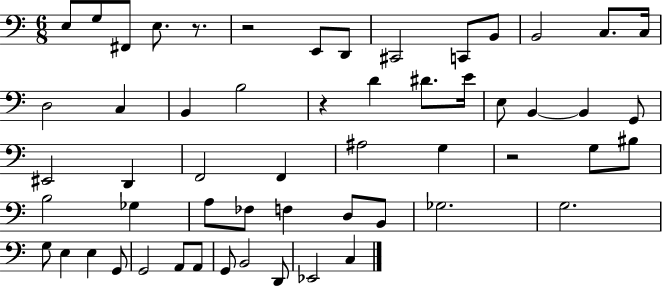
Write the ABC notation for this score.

X:1
T:
M:6/8
L:1/8
K:C clef=bass
E, G, ^F,, E,3/2 z3/2 | z4 E,, D,, | ^C,,4 =C,, B,, | B,,4 C,3/2 C,/2 |
D,4 C,2 | B,,2 B,4 | z2 D2 ^D3/2 E/2 | E, B,,2- B,,2 G,, |
^E,,4 D,,2 | F,,4 F,,2 | ^A,4 G,2 | z4 G, ^B, |
B,4 _G,2 | A, _F, =F,2 D, B,, | _G,6 | G,6 |
G, E,2 E,2 G,, | G,,4 A,, A,, | G,, B,,4 D,, | _E,,4 C,2 |]